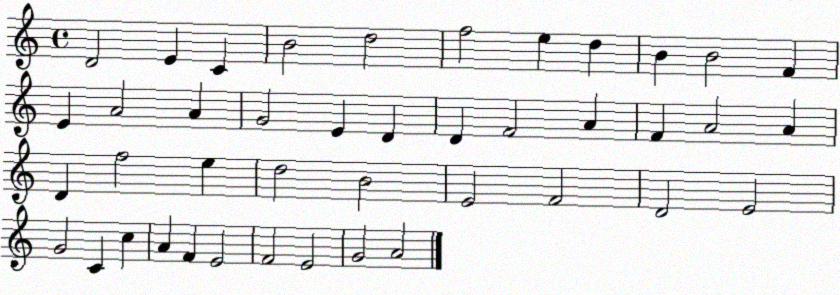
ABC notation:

X:1
T:
M:C
L:1/8
K:C
D4 E2 C2 | B4 d4 | f4 e2 d2 | B2 B4 F2 |
E2 A4 A2 | G4 E2 D2 | D2 F4 A2 | F2 A4 A2 |
D2 f4 e2 | d4 B4 | E4 F4 | D4 E4 |
G4 C2 c2 | A2 F2 E4 | F4 E4 | G4 A4 |]